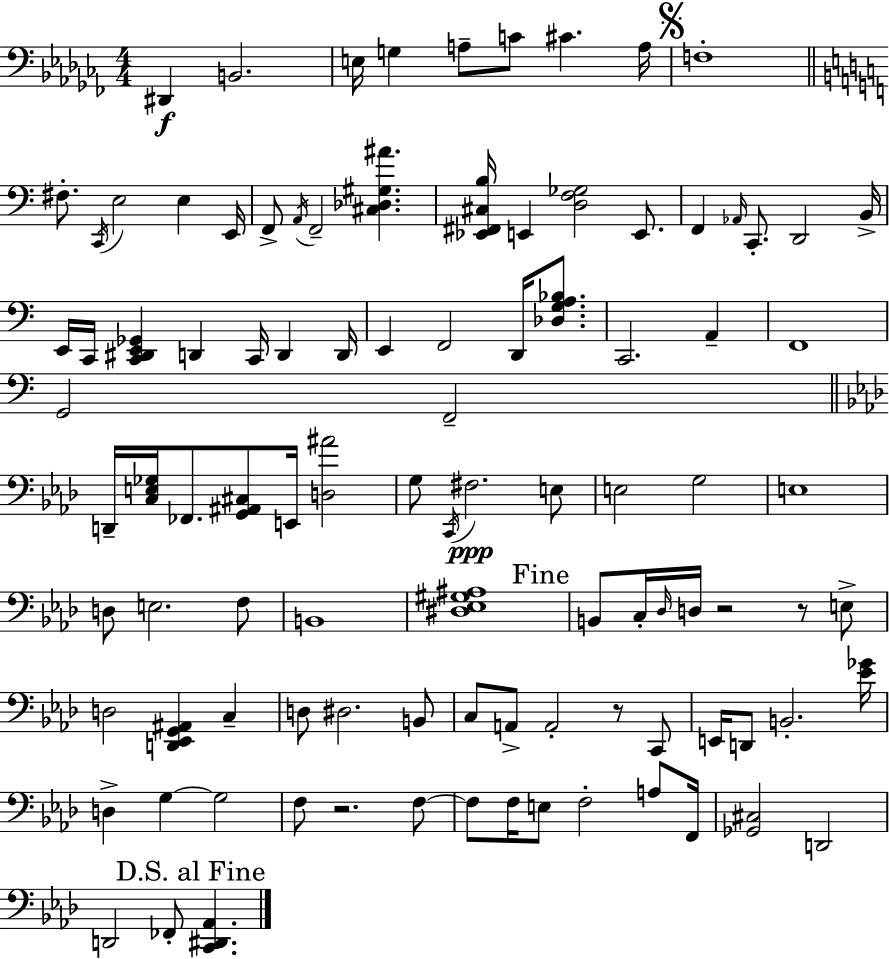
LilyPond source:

{
  \clef bass
  \numericTimeSignature
  \time 4/4
  \key aes \minor
  dis,4\f b,2. | e16 g4 a8-- c'8 cis'4. a16 | \mark \markup { \musicglyph "scripts.segno" } f1-. | \bar "||" \break \key a \minor fis8.-. \acciaccatura { c,16 } e2 e4 e,16 | f,8-> \acciaccatura { a,16 } f,2-- <cis des gis ais'>4. | <ees, fis, cis b>16 e,4 <d f ges>2 e,8. | f,4 \grace { aes,16 } c,8.-. d,2 b,16-> | \break e,16 c,16 <c, dis, e, ges,>4 d,4 c,16 d,4 d,16 | e,4 f,2 d,16 <des g a bes>8. | c,2. a,4-- | f,1 | \break g,2 f,2-- | \bar "||" \break \key aes \major d,16-- <c e ges>16 fes,8. <g, ais, cis>8 e,16 <d ais'>2 | g8 \acciaccatura { c,16 }\ppp fis2. e8 | e2 g2 | e1 | \break d8 e2. f8 | b,1 | <dis ees gis ais>1 | \once \override Score.RehearsalMark.break-visibility = #begin-of-line-invisible \once \override Score.RehearsalMark.self-alignment-X = #RIGHT \mark "Fine" b,8 c16-. \grace { des16 } d16 r2 r8 e8-> | \break d2 <d, ees, g, ais,>4 c4-- | d8 dis2. b,8 | c8 a,8-> a,2-. r8 c,8 | e,16 d,8 b,2.-. <ees' ges'>16 | \break d4-> g4~ g2 | f8 r2. f8~ | f8 f16 e8 f2-. a8 f,16 | <ges, cis>2 d,2 | \break d,2 fes,8-. <c, dis, aes,>4. | \once \override Score.RehearsalMark.break-visibility = #begin-of-line-invisible \once \override Score.RehearsalMark.self-alignment-X = #RIGHT \mark "D.S. al Fine" \bar "|."
}